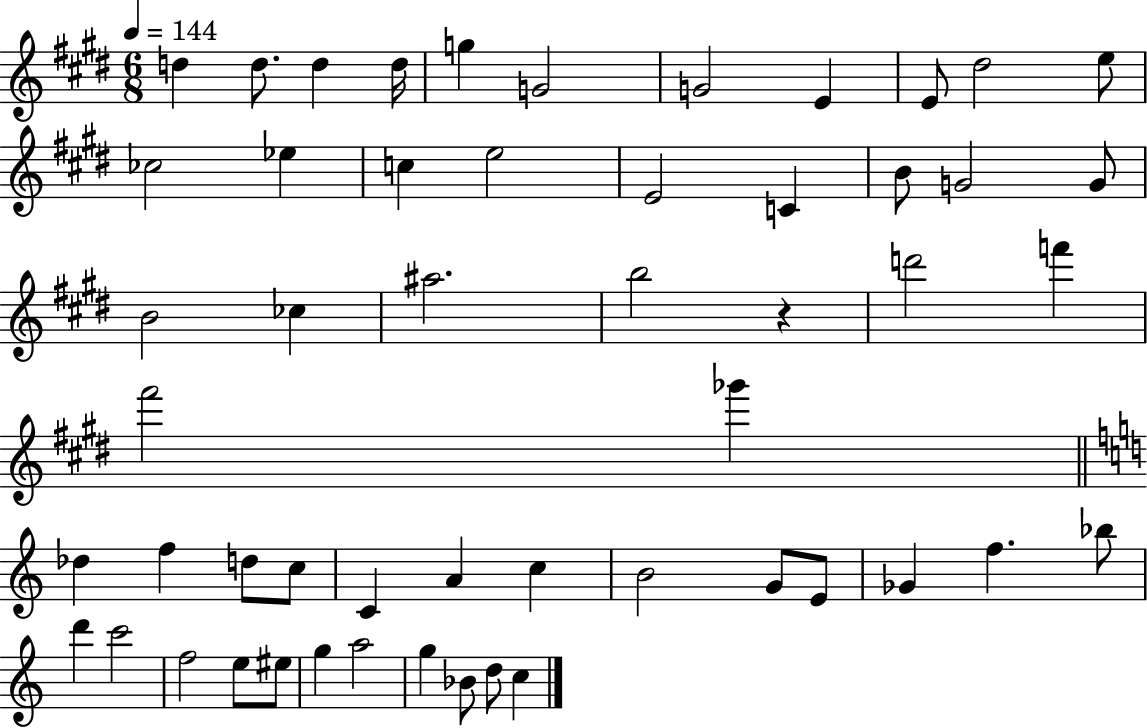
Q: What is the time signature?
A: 6/8